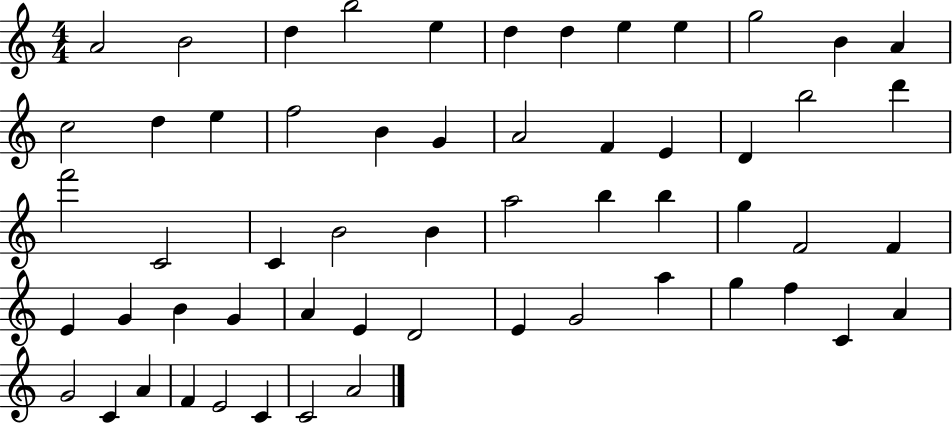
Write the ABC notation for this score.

X:1
T:
M:4/4
L:1/8
K:C
A4 B4 | d2 b4 e2 | d2 d2 e2 e2 | g4 B2 A2 |
c4 d2 e2 | f4 B2 G2 | A4 F2 E2 | D2 b4 d'2 |
f'4 C4 | C2 B4 B2 | a4 b2 b2 | g2 F4 F2 |
E2 G2 B2 G2 | A2 E2 D4 | E2 G4 a2 | g2 f2 C2 A2 |
G4 C2 A2 | F2 E4 C2 | C4 A4 |]